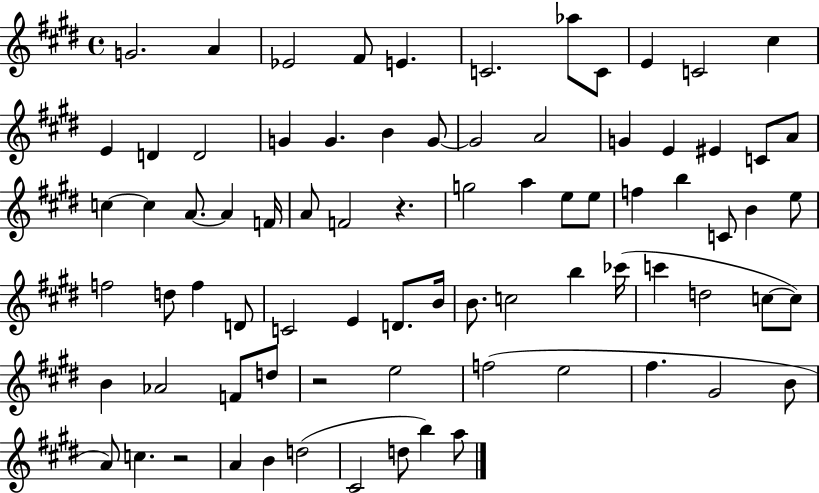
G4/h. A4/q Eb4/h F#4/e E4/q. C4/h. Ab5/e C4/e E4/q C4/h C#5/q E4/q D4/q D4/h G4/q G4/q. B4/q G4/e G4/h A4/h G4/q E4/q E#4/q C4/e A4/e C5/q C5/q A4/e. A4/q F4/s A4/e F4/h R/q. G5/h A5/q E5/e E5/e F5/q B5/q C4/e B4/q E5/e F5/h D5/e F5/q D4/e C4/h E4/q D4/e. B4/s B4/e. C5/h B5/q Cb6/s C6/q D5/h C5/e C5/e B4/q Ab4/h F4/e D5/e R/h E5/h F5/h E5/h F#5/q. G#4/h B4/e A4/e C5/q. R/h A4/q B4/q D5/h C#4/h D5/e B5/q A5/e